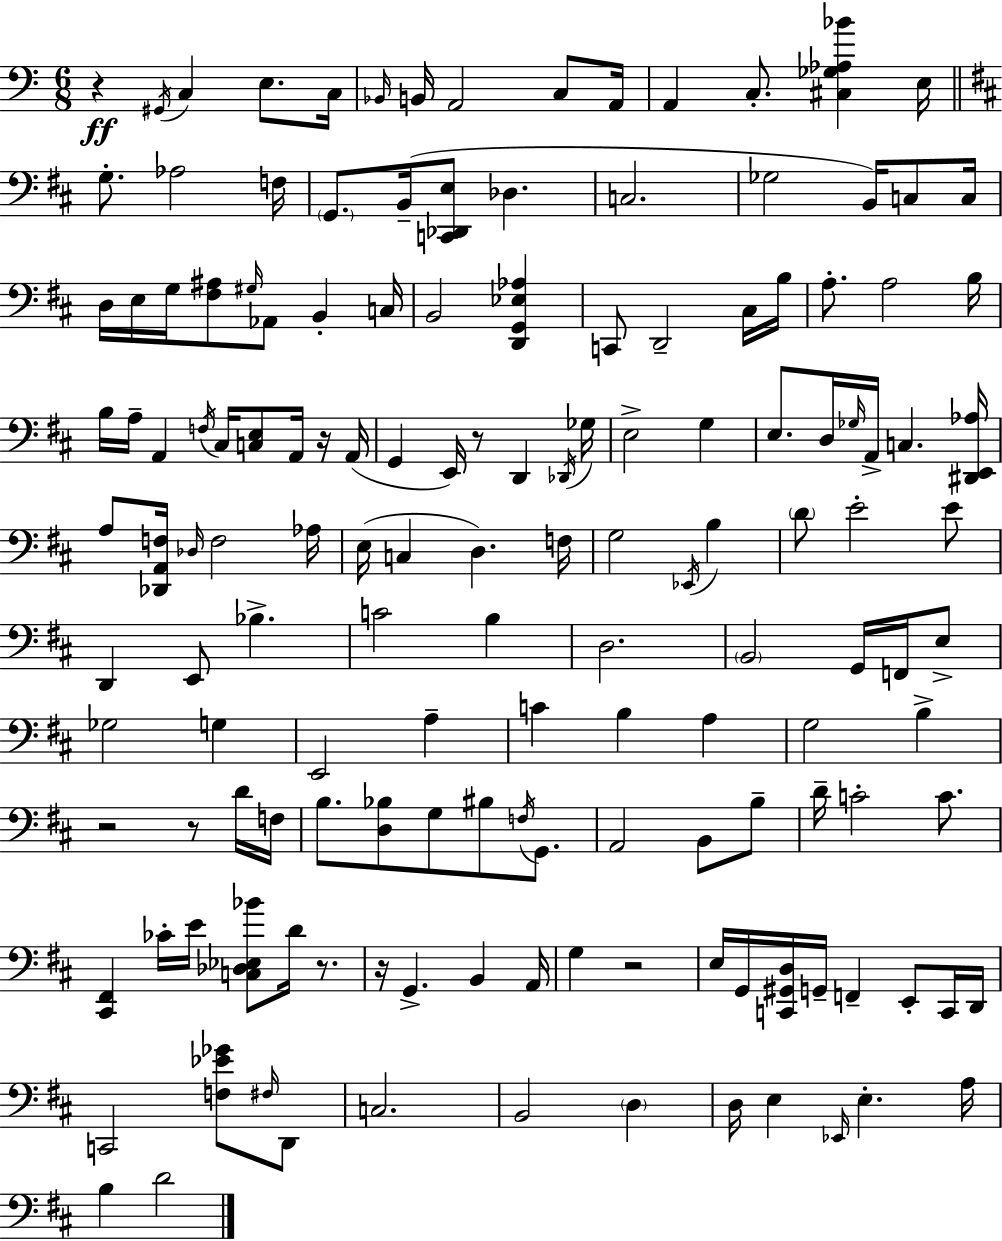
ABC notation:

X:1
T:
M:6/8
L:1/8
K:C clef=bass
!ff!z2 {/^G,,/2} C,2 E,3/2 C,/2 | {_B,,/2} =B,,/2 A,,4 C, A,,/2 | A,,2 .C,3/2 [^C,_G,_A,_B]2 E,/2 ||
K:Bm clef=bass
.G,3/2 _A,4 =F,/2 | G,,3/2 (!tenuto!B,,/2 [=C,,_D,,E,] _D,3 | =C,6 | _G,4 B,,/2) =C, =C,/2 |
D,/2 E,/2 G,/2 [F,^A,] {^G,/2} _A,, .B,,2 =C,/2 | B,,4 [D,,G,,_E,_A,]2 | =C,, !tenuto!D,,4 ^C,/2 B,/2 | .A,3/2 A,4 B,/2 |
B,/2 !tenuto!A,/2 A,,2 {/=F,/2} C,/2 [=C,E,] A,,/2 z/2 (A,,/2 | G,,2 E,,/2) z D,,2 {/_D,,/2} _G,/2 | !accent!E,4 G,2 | E,3/2 D,/2 {_G,/2} !accent!A,,/2 =C,3 [^D,,E,,_A,]/2 |
A, [_D,,A,,=F,]/2 {_D,/2} =F,4 _A,/2 | (E,/2 =C,2 D,3) =F,/2 | G,4 {/_E,,/2} B,2 | D .E4 E |
D,,2 E,, !accent!_B,3 | =C4 B,2 | D,6 | B,,4 G,,/2 =F,,/2 !accent!E, |
_G,4 =G,2 | E,,4 !tenuto!A,2 | =C2 B,2 A,2 | G,4 !accent!B,2 |
z4 z D/2 =F,/2 | B,3/2 [D,_B,] G, ^B, {/=F,/2} G,,3/2 | A,,4 B,, !tenuto!B, | !tenuto!D/2 .=C4 =C3/2 |
[C,,F,,]2 ._C/2 E/2 [=C,_D,_E,_B] =D/2 z3/2 | z/2 !accent!G,,3 B,,2 A,,/2 | G,2 z4 | E,/2 G,,/2 [=C,,^G,,D,]/2 !tenuto!=G,,/2 !tenuto!=F,,2 .E,, =C,,/2 D,,/2 |
=C,,4 [=F,_E_G] {^F,/2} D,, | =C,6 | B,,4 D,2 | D,/2 E,2 {_E,,/2} .=E,3 A,/2 |
B,2 D4 |]